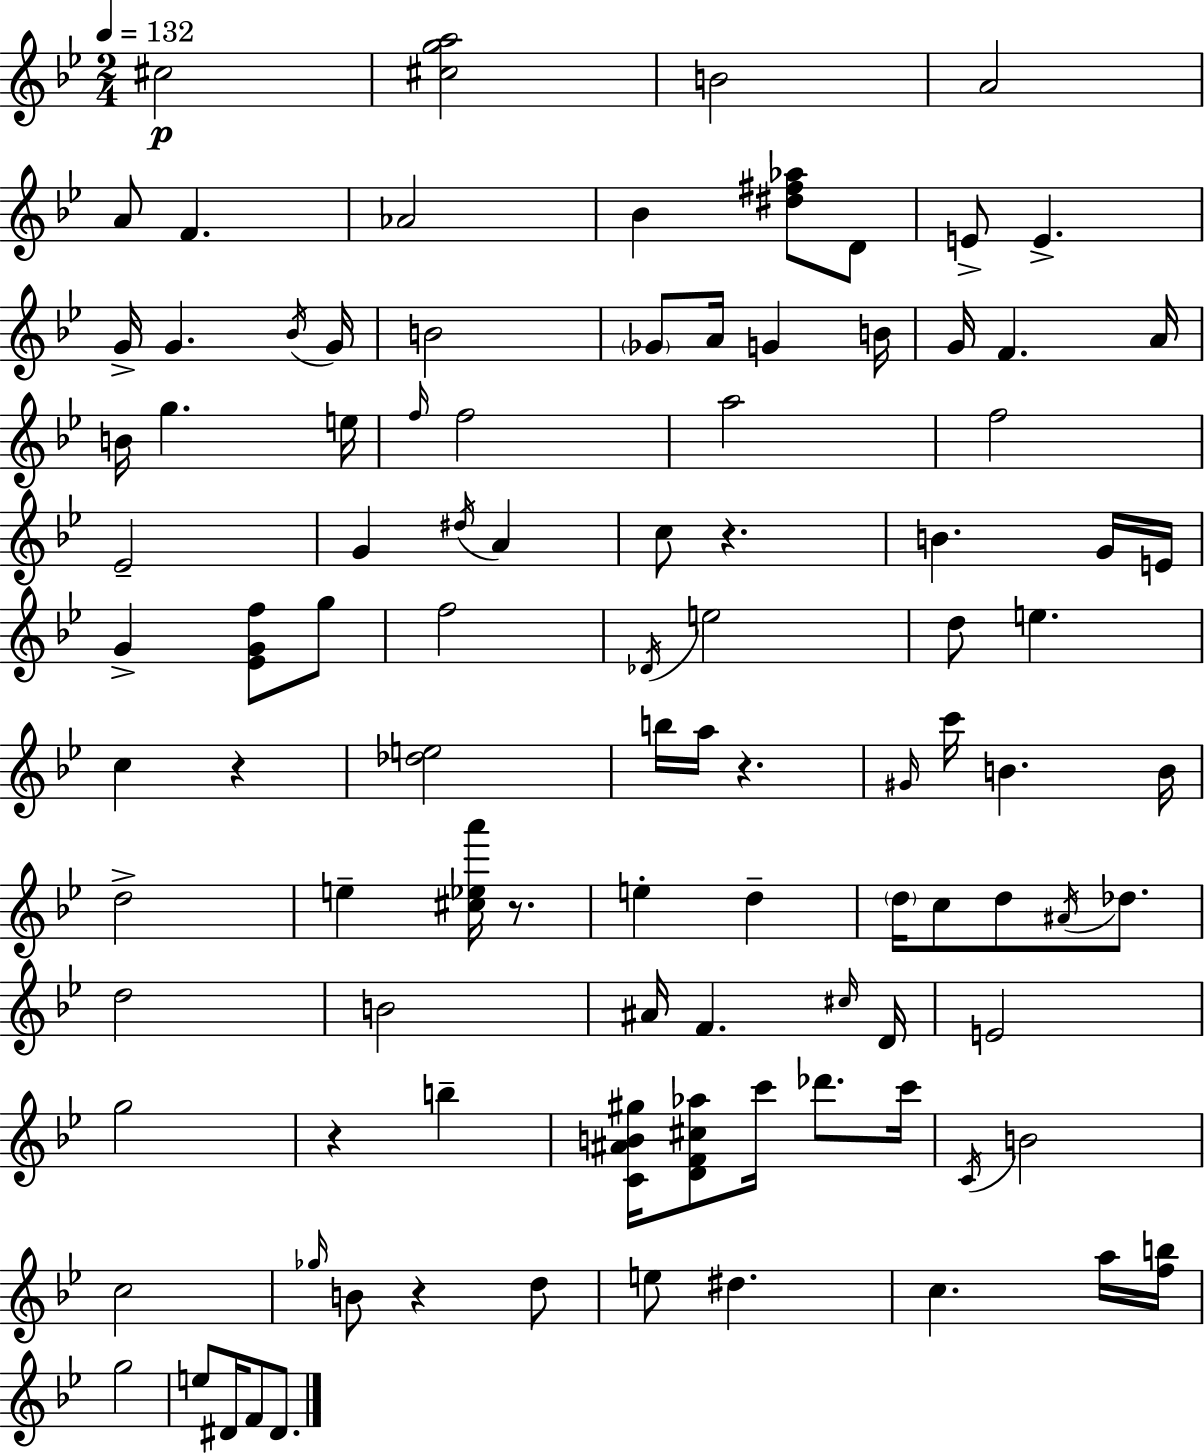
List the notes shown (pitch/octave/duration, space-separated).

C#5/h [C#5,G5,A5]/h B4/h A4/h A4/e F4/q. Ab4/h Bb4/q [D#5,F#5,Ab5]/e D4/e E4/e E4/q. G4/s G4/q. {Bb4/s} G4/s B4/h Gb4/e A4/s G4/q B4/s G4/s F4/q. A4/s B4/s G5/q. E5/s {F5/s} F5/h A5/h F5/h Eb4/h G4/q {D#5/s} A4/q C5/e R/q. B4/q. G4/s E4/s G4/q [Eb4,G4,F5]/e G5/e F5/h {Db4/s} E5/h D5/e E5/q. C5/q R/q [Db5,E5]/h B5/s A5/s R/q. {G#4/s} C6/s B4/q. B4/s D5/h E5/q [C#5,Eb5,A6]/s R/e. E5/q D5/q D5/s C5/e D5/e {A#4/s} Db5/e. D5/h B4/h A#4/s F4/q. {C#5/s} D4/s E4/h G5/h R/q B5/q [C4,A#4,B4,G#5]/s [D4,F4,C#5,Ab5]/e C6/s Db6/e. C6/s {C4/s} B4/h C5/h {Gb5/s} B4/e R/q D5/e E5/e D#5/q. C5/q. A5/s [F5,B5]/s G5/h E5/e D#4/s F4/e D#4/e.